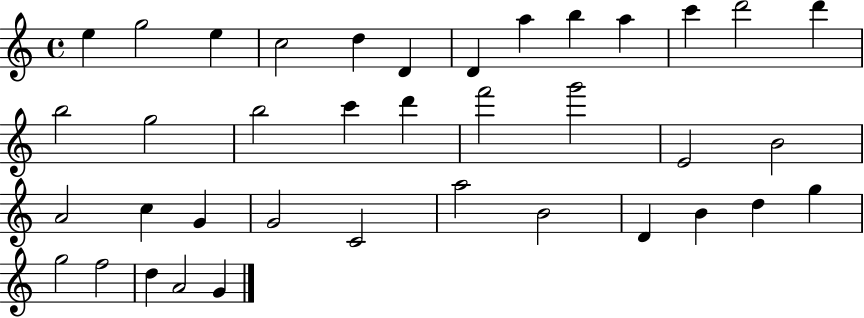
E5/q G5/h E5/q C5/h D5/q D4/q D4/q A5/q B5/q A5/q C6/q D6/h D6/q B5/h G5/h B5/h C6/q D6/q F6/h G6/h E4/h B4/h A4/h C5/q G4/q G4/h C4/h A5/h B4/h D4/q B4/q D5/q G5/q G5/h F5/h D5/q A4/h G4/q